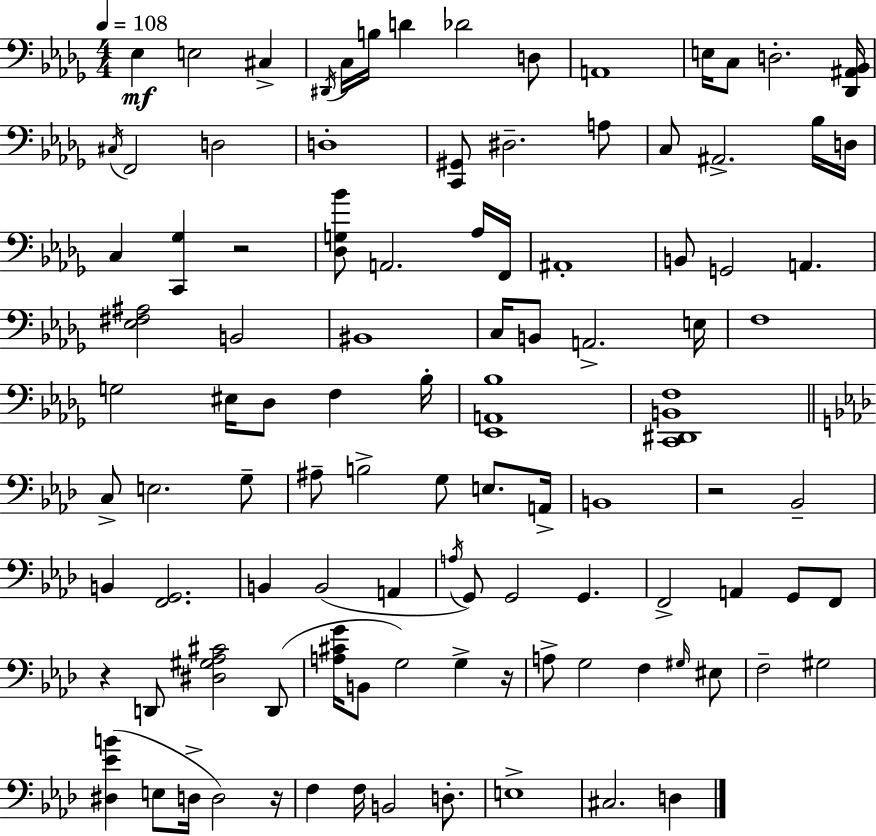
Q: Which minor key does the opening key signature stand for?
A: Bb minor